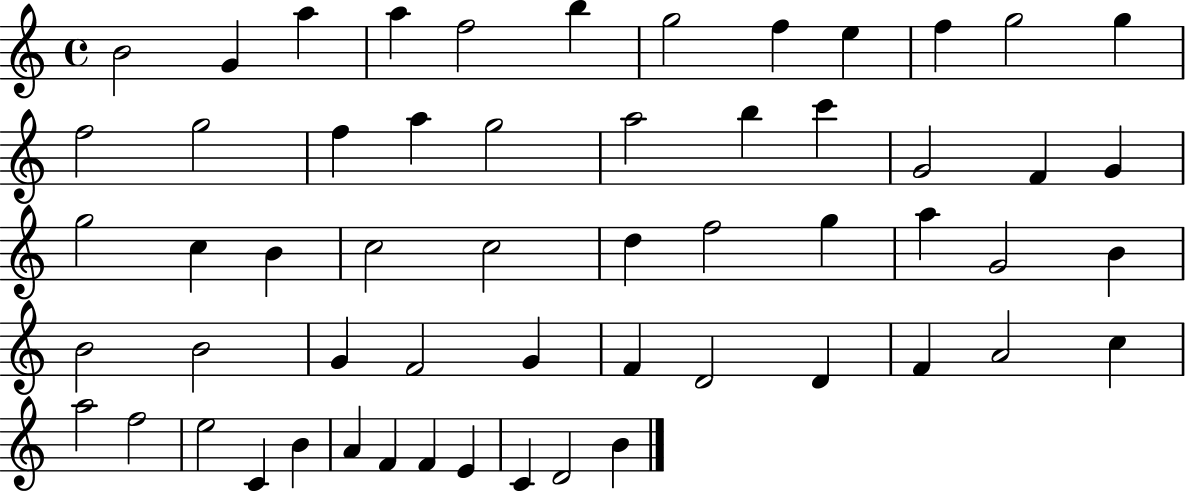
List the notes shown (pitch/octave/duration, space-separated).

B4/h G4/q A5/q A5/q F5/h B5/q G5/h F5/q E5/q F5/q G5/h G5/q F5/h G5/h F5/q A5/q G5/h A5/h B5/q C6/q G4/h F4/q G4/q G5/h C5/q B4/q C5/h C5/h D5/q F5/h G5/q A5/q G4/h B4/q B4/h B4/h G4/q F4/h G4/q F4/q D4/h D4/q F4/q A4/h C5/q A5/h F5/h E5/h C4/q B4/q A4/q F4/q F4/q E4/q C4/q D4/h B4/q